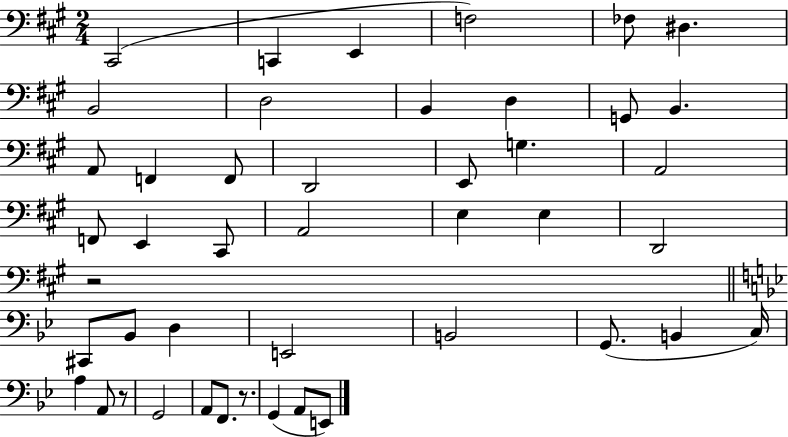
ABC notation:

X:1
T:
M:2/4
L:1/8
K:A clef=bass
(C,,4 | =C,,2 E,,2 | =F,4) | _F, ^D,3 |
B,,4 | D,4 | B,,2 D,2 | =G,, B,,3 |
A,, =F,,2 =F,, | D,,4 | E,, =G,3 | A,,4 |
=F,, E,,2 C,, | A,,4 | E,2 E,2 | D,,4 |
z4 ||
K:Bb clef=bass
^C,, B,, D,2 | =E,,4 | =B,,4 | (G,,3/2 =B,,2 C,/2) |
A,2 A,, z | G,,4 | A,, F,,3/2 z3/2 | (G,,2 A,, =E,,) |]